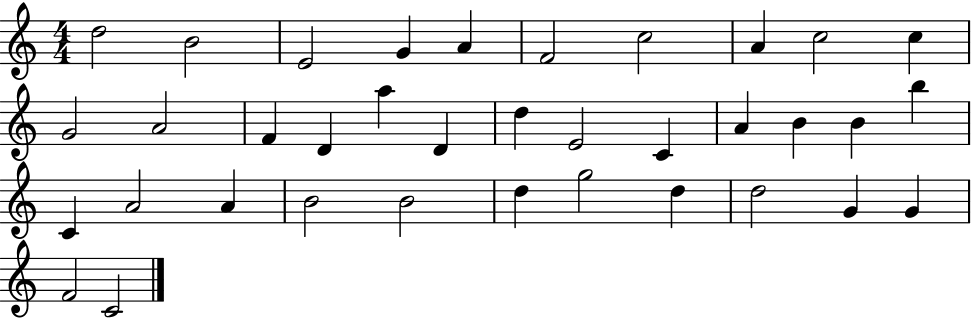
D5/h B4/h E4/h G4/q A4/q F4/h C5/h A4/q C5/h C5/q G4/h A4/h F4/q D4/q A5/q D4/q D5/q E4/h C4/q A4/q B4/q B4/q B5/q C4/q A4/h A4/q B4/h B4/h D5/q G5/h D5/q D5/h G4/q G4/q F4/h C4/h